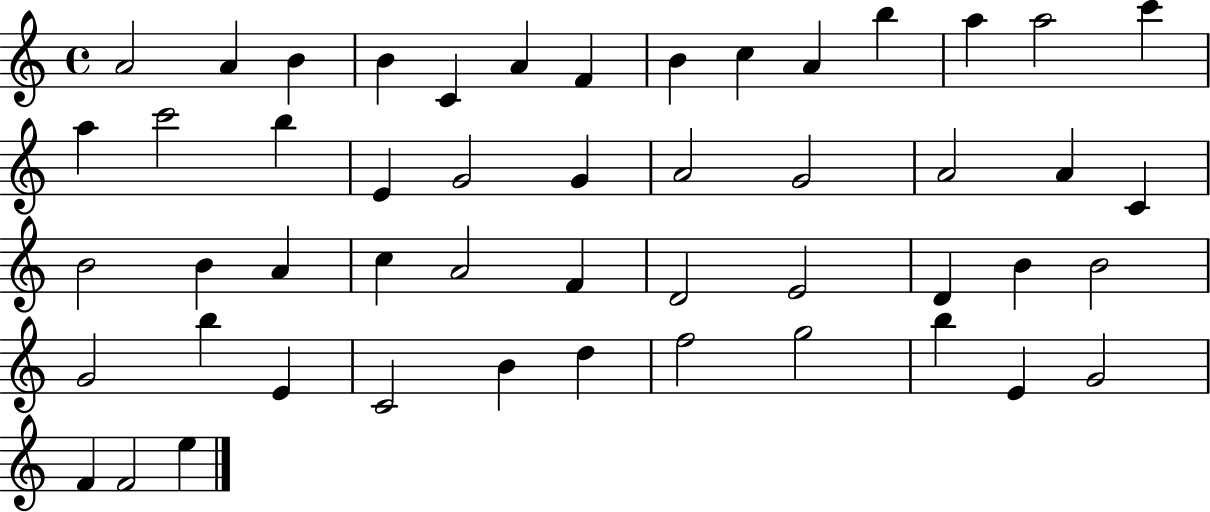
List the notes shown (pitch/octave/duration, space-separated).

A4/h A4/q B4/q B4/q C4/q A4/q F4/q B4/q C5/q A4/q B5/q A5/q A5/h C6/q A5/q C6/h B5/q E4/q G4/h G4/q A4/h G4/h A4/h A4/q C4/q B4/h B4/q A4/q C5/q A4/h F4/q D4/h E4/h D4/q B4/q B4/h G4/h B5/q E4/q C4/h B4/q D5/q F5/h G5/h B5/q E4/q G4/h F4/q F4/h E5/q